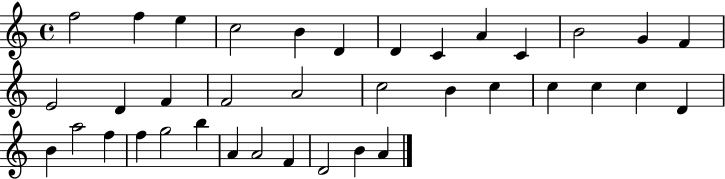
{
  \clef treble
  \time 4/4
  \defaultTimeSignature
  \key c \major
  f''2 f''4 e''4 | c''2 b'4 d'4 | d'4 c'4 a'4 c'4 | b'2 g'4 f'4 | \break e'2 d'4 f'4 | f'2 a'2 | c''2 b'4 c''4 | c''4 c''4 c''4 d'4 | \break b'4 a''2 f''4 | f''4 g''2 b''4 | a'4 a'2 f'4 | d'2 b'4 a'4 | \break \bar "|."
}